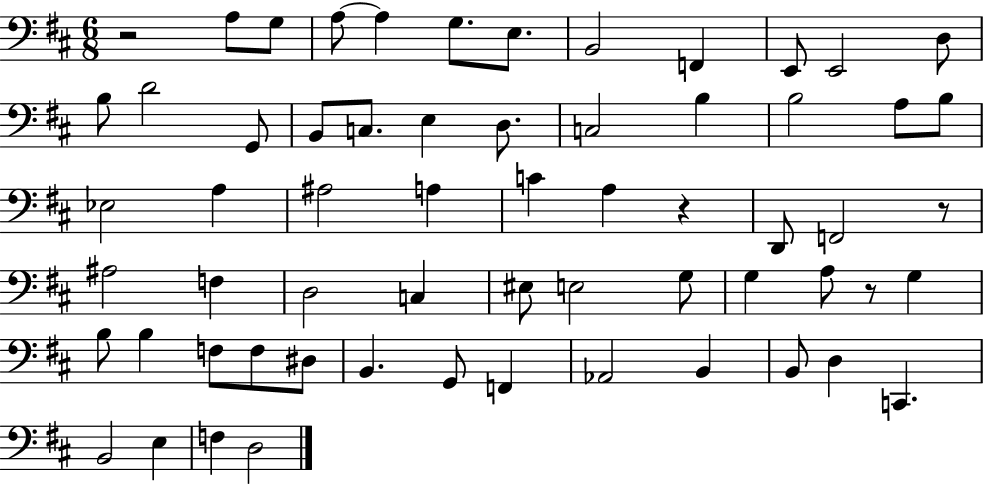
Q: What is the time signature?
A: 6/8